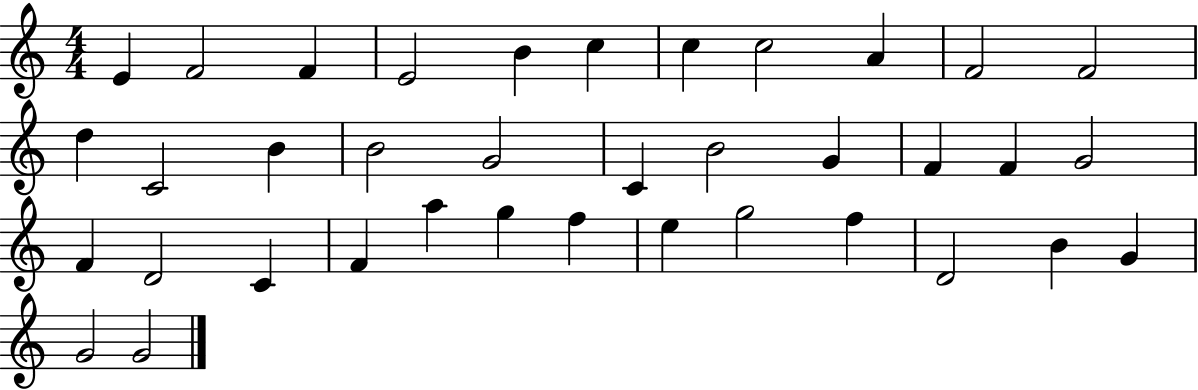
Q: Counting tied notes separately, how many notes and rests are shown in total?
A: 37